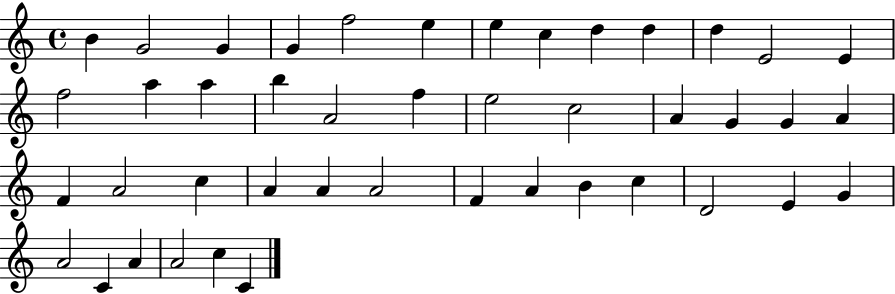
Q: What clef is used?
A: treble